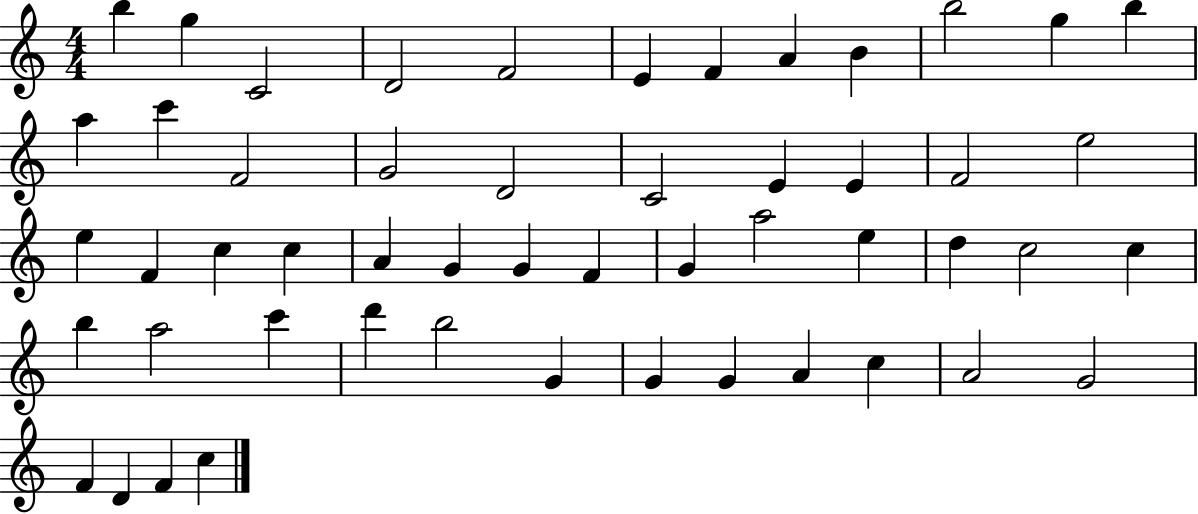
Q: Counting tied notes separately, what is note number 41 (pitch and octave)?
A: B5